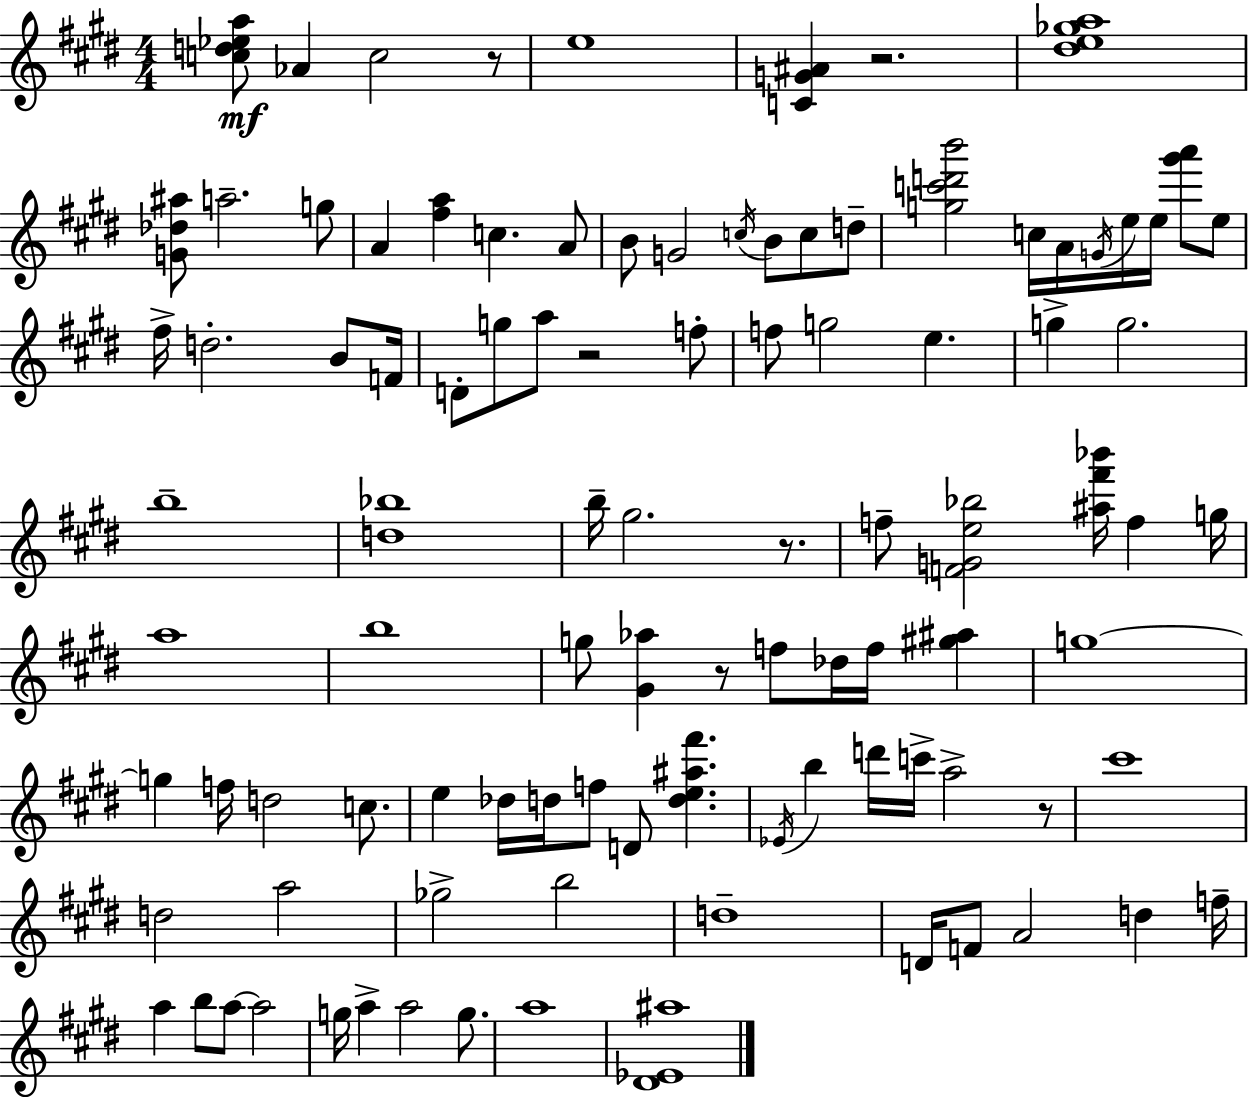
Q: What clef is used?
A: treble